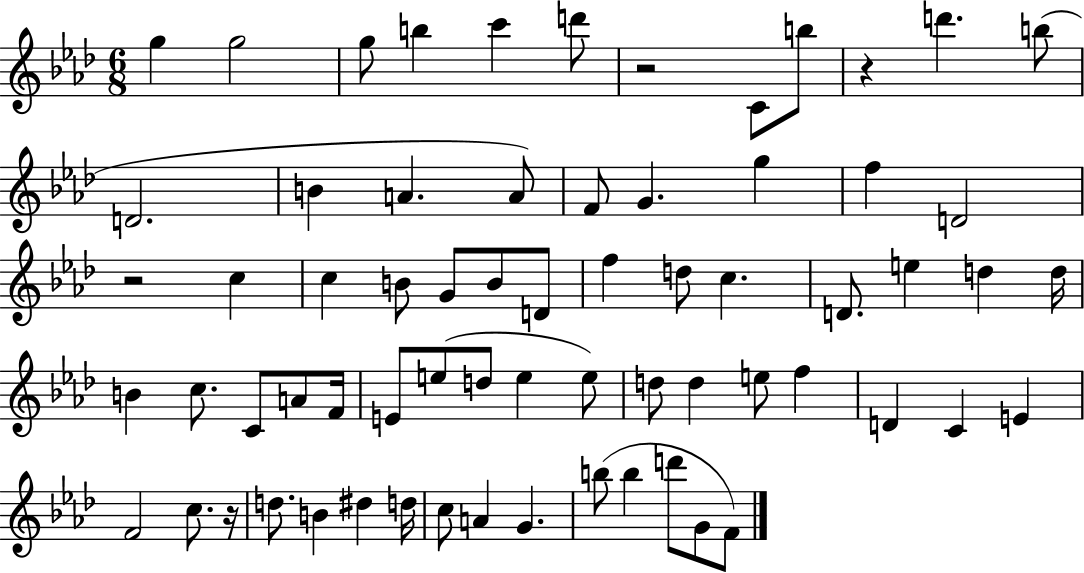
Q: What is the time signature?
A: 6/8